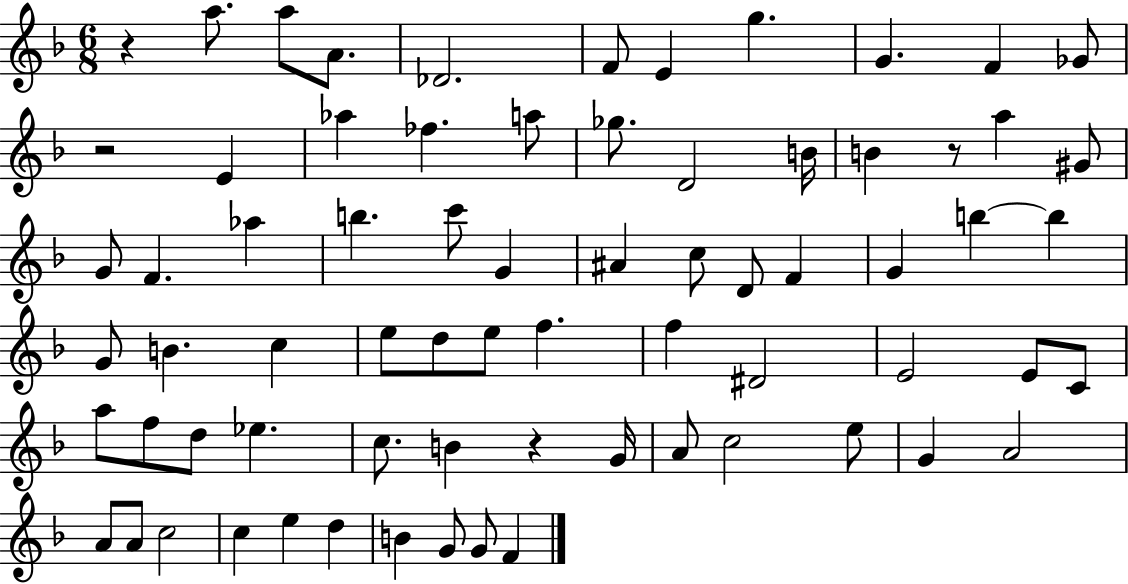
{
  \clef treble
  \numericTimeSignature
  \time 6/8
  \key f \major
  r4 a''8. a''8 a'8. | des'2. | f'8 e'4 g''4. | g'4. f'4 ges'8 | \break r2 e'4 | aes''4 fes''4. a''8 | ges''8. d'2 b'16 | b'4 r8 a''4 gis'8 | \break g'8 f'4. aes''4 | b''4. c'''8 g'4 | ais'4 c''8 d'8 f'4 | g'4 b''4~ b''4 | \break g'8 b'4. c''4 | e''8 d''8 e''8 f''4. | f''4 dis'2 | e'2 e'8 c'8 | \break a''8 f''8 d''8 ees''4. | c''8. b'4 r4 g'16 | a'8 c''2 e''8 | g'4 a'2 | \break a'8 a'8 c''2 | c''4 e''4 d''4 | b'4 g'8 g'8 f'4 | \bar "|."
}